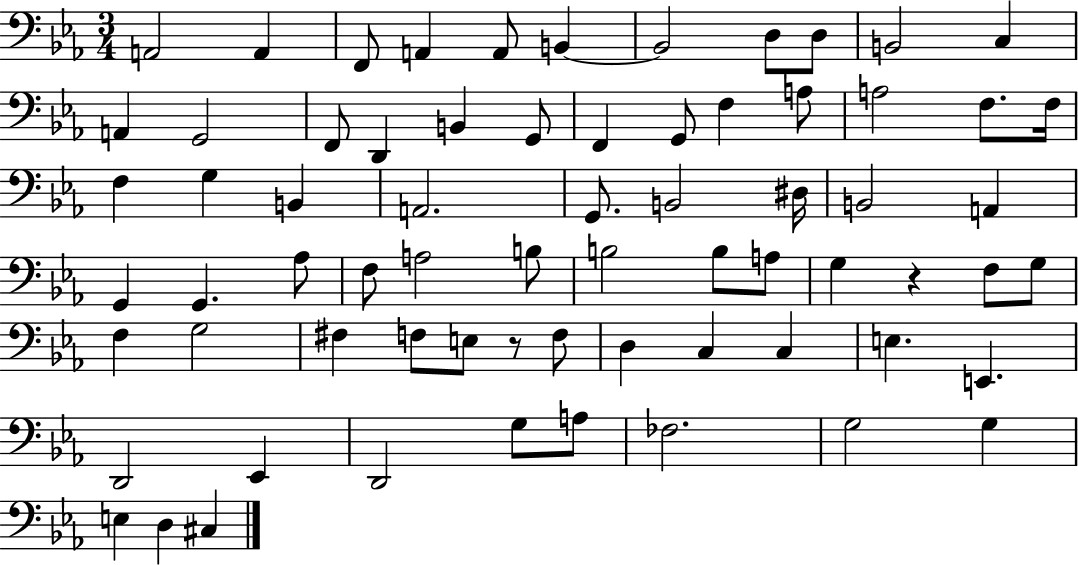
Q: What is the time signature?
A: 3/4